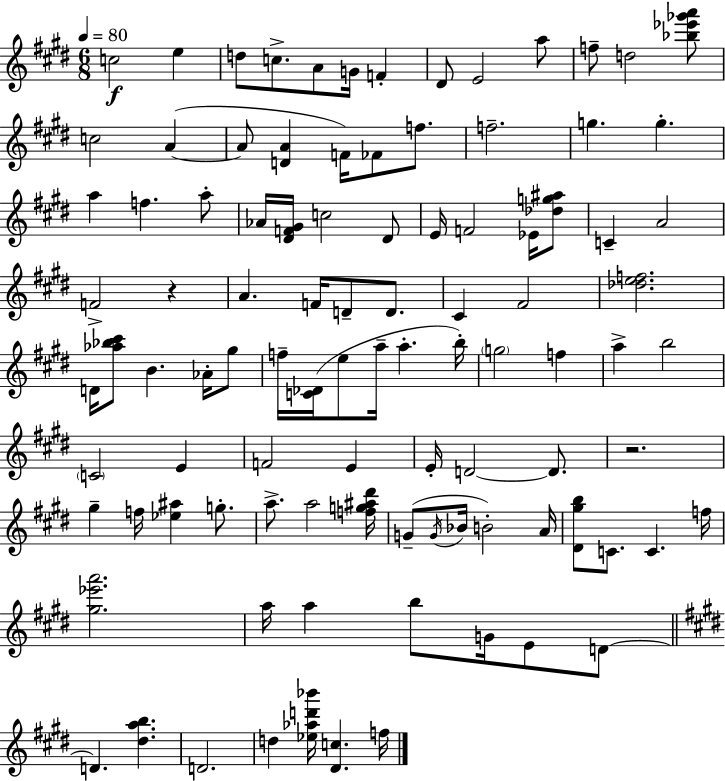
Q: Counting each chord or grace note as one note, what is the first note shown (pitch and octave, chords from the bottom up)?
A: C5